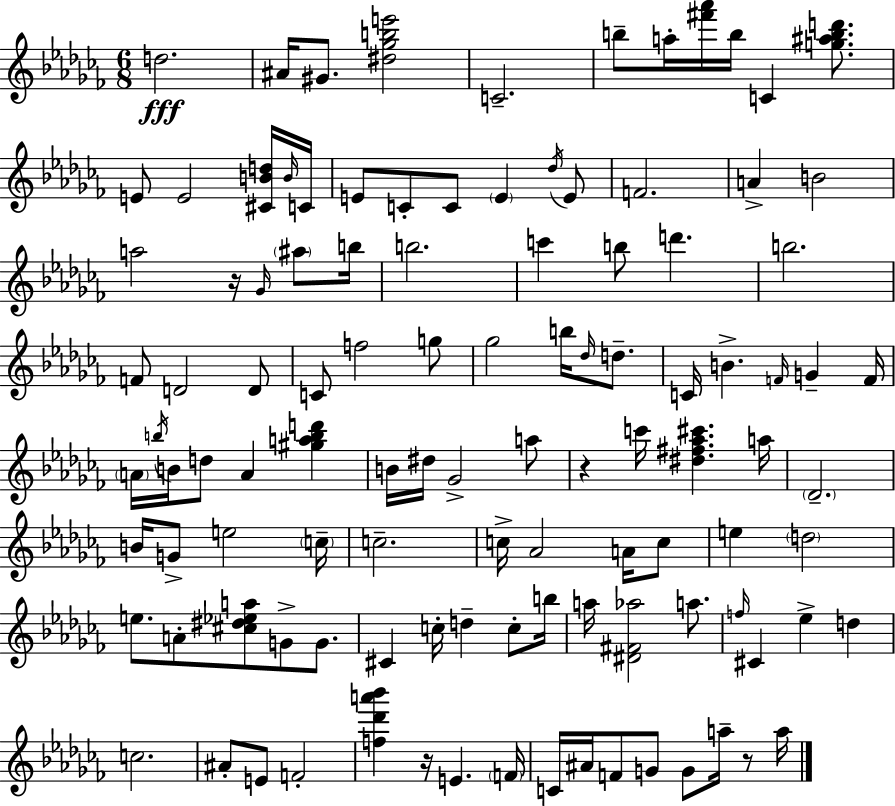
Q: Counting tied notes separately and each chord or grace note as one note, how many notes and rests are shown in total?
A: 109